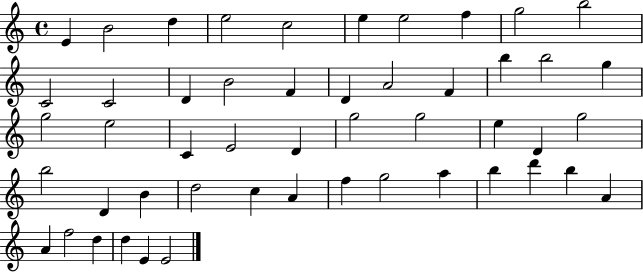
X:1
T:
M:C
L:1/8
K:C
E2 B4 d2 | e4 c4 | e2 e4 f2 | g4 b4 |
C4 C4 | D2 B4 F2 | D2 A4 F2 | b2 b4 g2 |
g4 e4 | C2 E4 D2 | g4 g4 | e2 D2 g4 |
b4 D2 B2 | d4 c2 A2 | f2 g4 a2 | b2 d'2 b2 A2 |
A2 f4 d2 | d2 E2 E4 |]